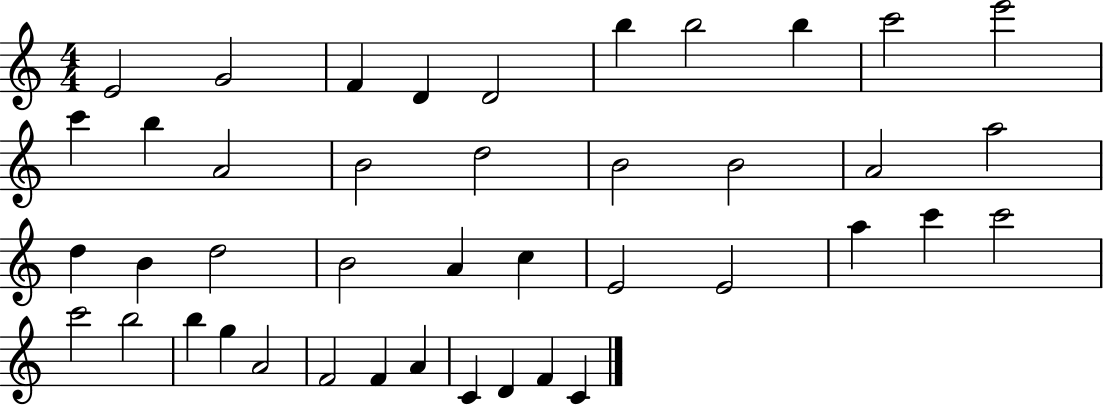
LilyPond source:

{
  \clef treble
  \numericTimeSignature
  \time 4/4
  \key c \major
  e'2 g'2 | f'4 d'4 d'2 | b''4 b''2 b''4 | c'''2 e'''2 | \break c'''4 b''4 a'2 | b'2 d''2 | b'2 b'2 | a'2 a''2 | \break d''4 b'4 d''2 | b'2 a'4 c''4 | e'2 e'2 | a''4 c'''4 c'''2 | \break c'''2 b''2 | b''4 g''4 a'2 | f'2 f'4 a'4 | c'4 d'4 f'4 c'4 | \break \bar "|."
}